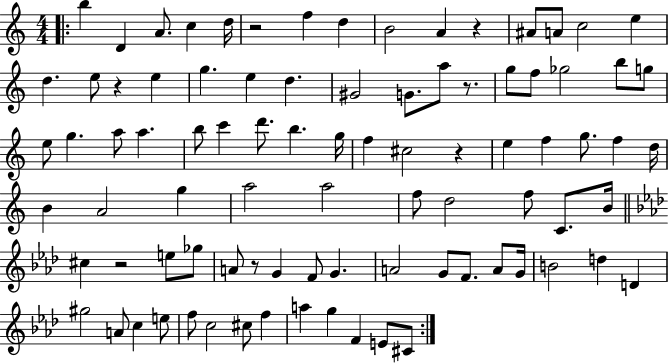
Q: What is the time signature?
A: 4/4